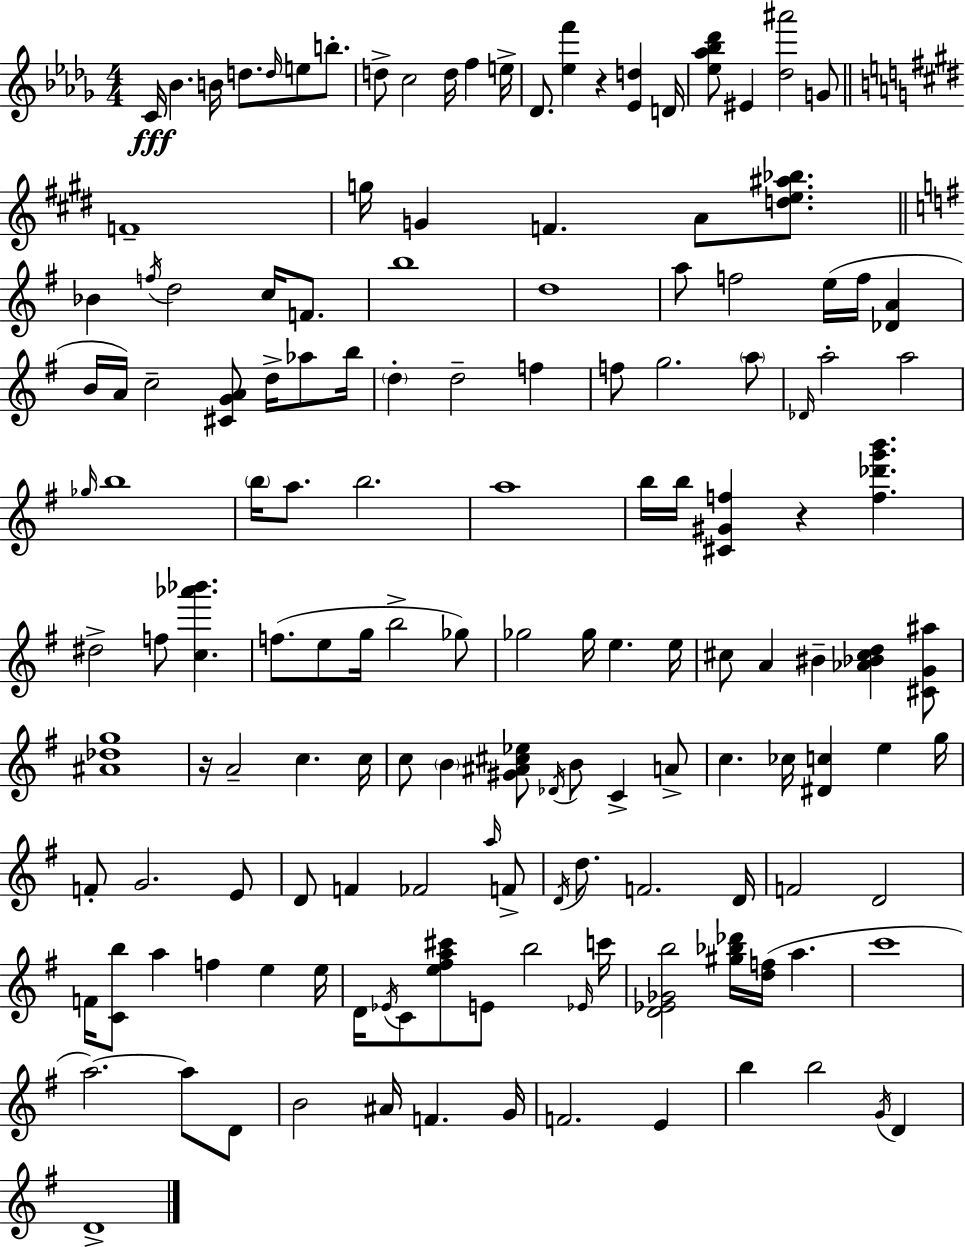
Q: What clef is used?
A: treble